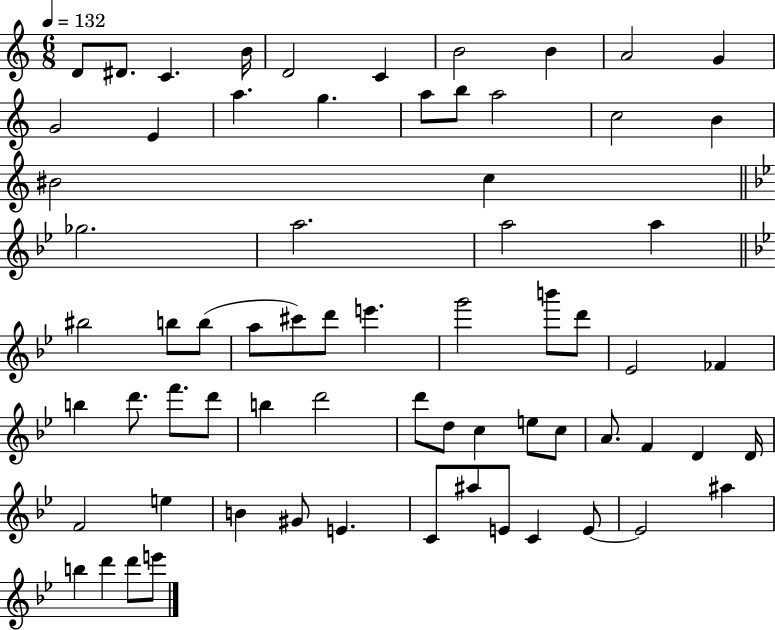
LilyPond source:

{
  \clef treble
  \numericTimeSignature
  \time 6/8
  \key c \major
  \tempo 4 = 132
  d'8 dis'8. c'4. b'16 | d'2 c'4 | b'2 b'4 | a'2 g'4 | \break g'2 e'4 | a''4. g''4. | a''8 b''8 a''2 | c''2 b'4 | \break bis'2 c''4 | \bar "||" \break \key g \minor ges''2. | a''2. | a''2 a''4 | \bar "||" \break \key bes \major bis''2 b''8 b''8( | a''8 cis'''8) d'''8 e'''4. | g'''2 b'''8 d'''8 | ees'2 fes'4 | \break b''4 d'''8. f'''8. d'''8 | b''4 d'''2 | d'''8 d''8 c''4 e''8 c''8 | a'8. f'4 d'4 d'16 | \break f'2 e''4 | b'4 gis'8 e'4. | c'8 ais''8 e'8 c'4 e'8~ | e'2 ais''4 | \break b''4 d'''4 d'''8 e'''8 | \bar "|."
}